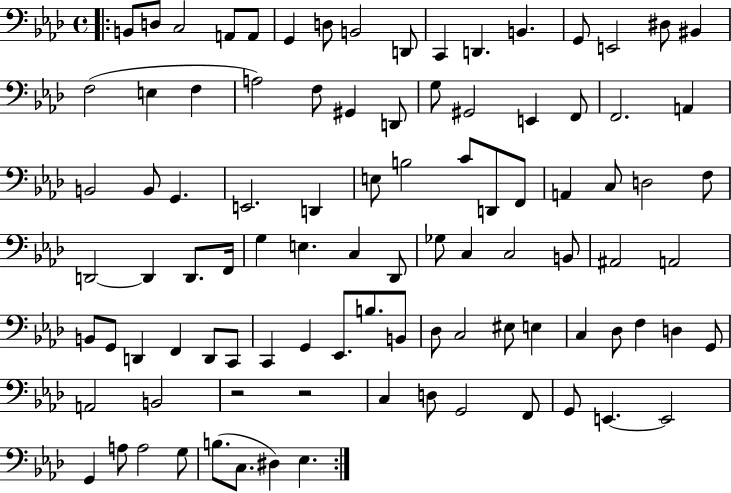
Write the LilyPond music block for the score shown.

{
  \clef bass
  \time 4/4
  \defaultTimeSignature
  \key aes \major
  \repeat volta 2 { \bar ".|:" b,8 d8 c2 a,8 a,8 | g,4 d8 b,2 d,8 | c,4 d,4. b,4. | g,8 e,2 dis8 bis,4 | \break f2( e4 f4 | a2) f8 gis,4 d,8 | g8 gis,2 e,4 f,8 | f,2. a,4 | \break b,2 b,8 g,4. | e,2. d,4 | e8 b2 c'8 d,8 f,8 | a,4 c8 d2 f8 | \break d,2~ d,4 d,8. f,16 | g4 e4. c4 des,8 | ges8 c4 c2 b,8 | ais,2 a,2 | \break b,8 g,8 d,4 f,4 d,8 c,8 | c,4 g,4 ees,8. b8. b,8 | des8 c2 eis8 e4 | c4 des8 f4 d4 g,8 | \break a,2 b,2 | r2 r2 | c4 d8 g,2 f,8 | g,8 e,4.~ e,2 | \break g,4 a8 a2 g8 | b8.( c8. dis4) ees4. | }
}